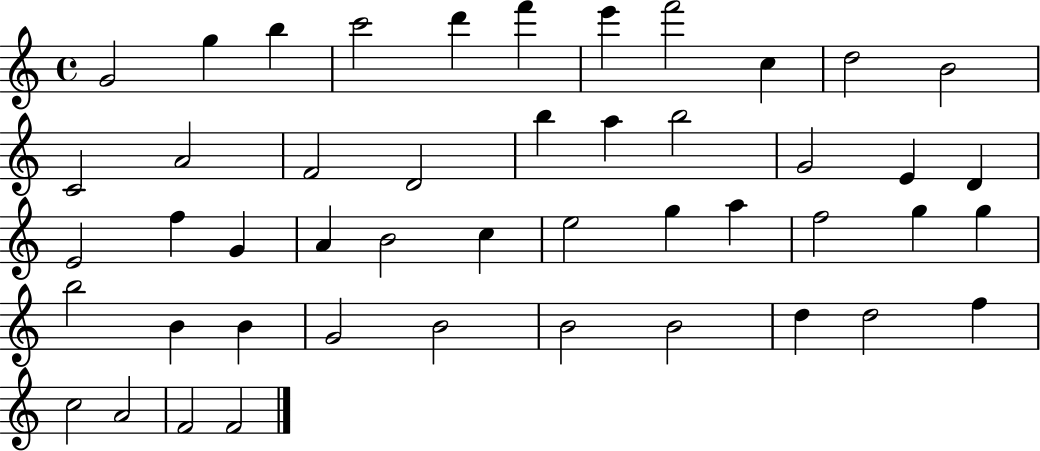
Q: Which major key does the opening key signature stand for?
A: C major